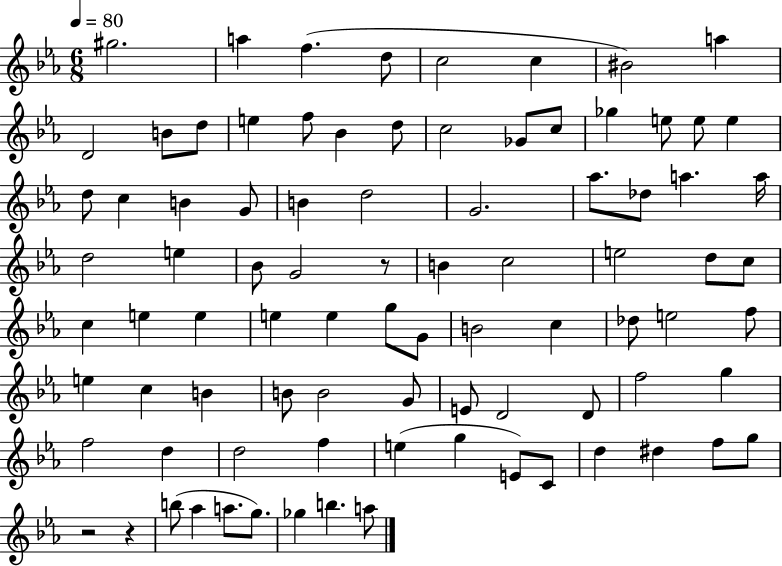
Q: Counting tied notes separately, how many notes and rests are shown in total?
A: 87